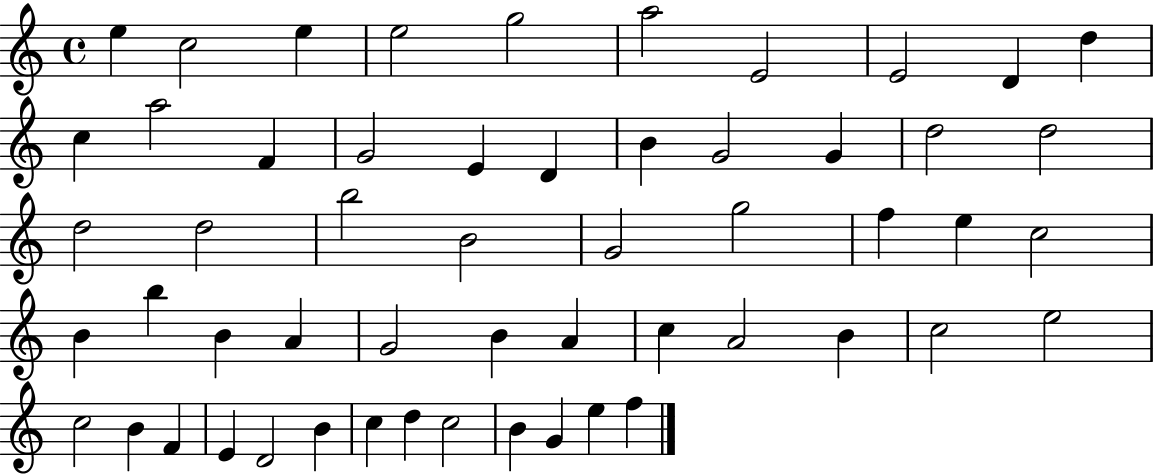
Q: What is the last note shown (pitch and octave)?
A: F5